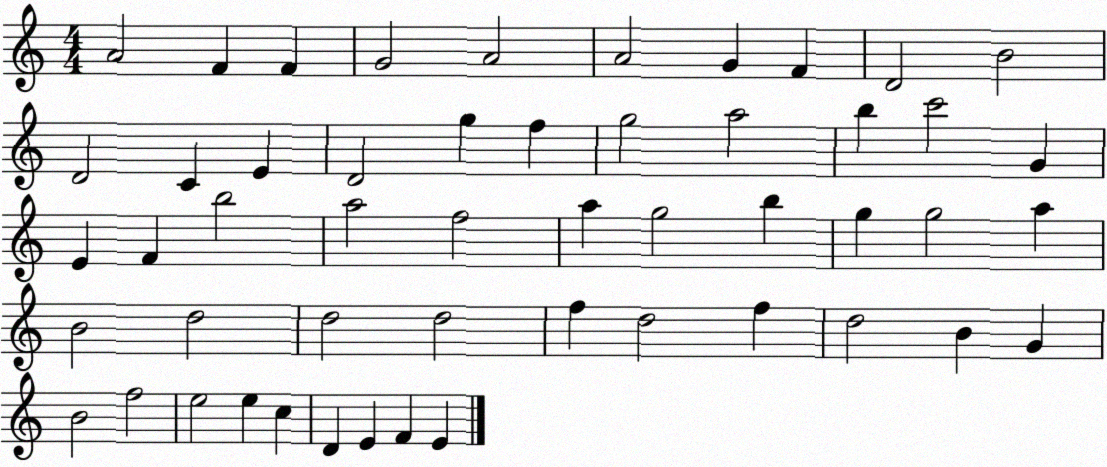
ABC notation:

X:1
T:
M:4/4
L:1/8
K:C
A4 F2 F2 | G4 A4 | A4 G2 F2 | D4 B4 |
D4 C2 E2 | D4 g2 f2 | g4 a4 | b2 c'4 G2 |
E2 F2 b4 | a4 f4 | a2 g4 b2 | g2 g4 a2 |
B4 d4 | d4 d4 | f2 d4 f2 | d4 B2 G2 |
B4 f4 | e4 e2 c2 | D2 E2 F2 E2 |]